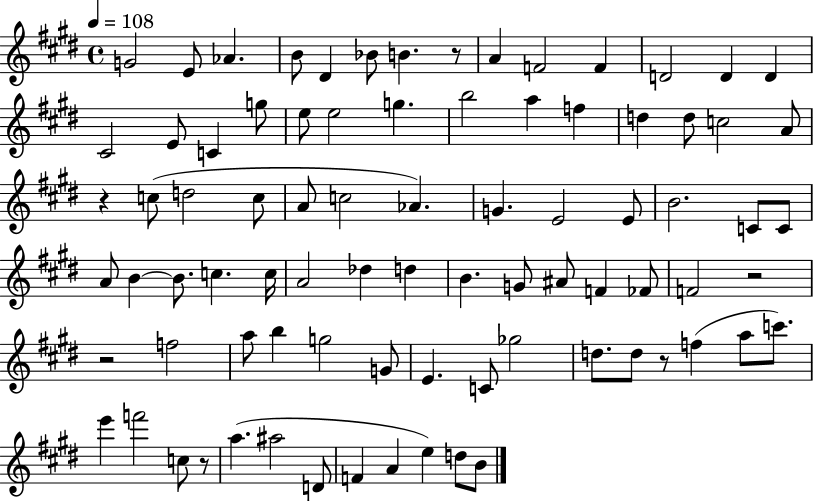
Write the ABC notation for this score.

X:1
T:
M:C
L:1/8
Q:1/4=108
K:E
=G4 E _A3 | B D2 _B =B3 z | A2 =F4 =F2 | =D4 =D2 =D2 |
C4 E =C2 =g | e e4 =g3 | b4 a2 =f2 | =d2 =d =c4 A |
z2 (=c =d4 =c | A =c4 _A3) | =G3 E4 E | B6 =C =C |
A B2- B3/2 =c3 =c/2 | A4 _d2 =d2 | B3 =G ^A =F2 _F | =F4 z4 |
z4 =f4 | a b2 =g4 =G | E3 =C _g4 | =d3/2 =d z (=f2 a =c'3/2) |
e'2 =f'4 =c z | (a3 ^a4 =D | =F2 A2 e2) =d B |]